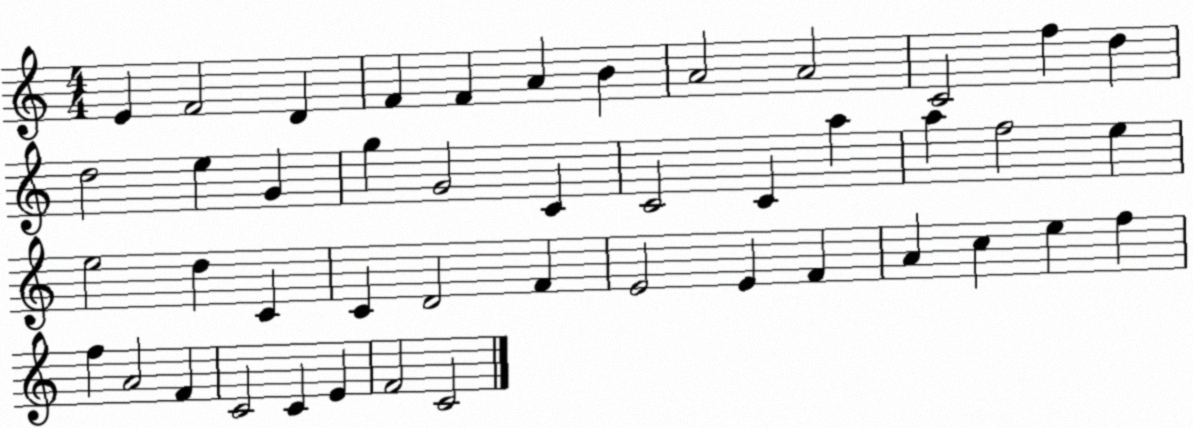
X:1
T:
M:4/4
L:1/8
K:C
E2 F4 D2 | F2 F2 A2 B2 | A4 A4 | C4 f2 d2 |
d4 e2 G2 | g2 G4 C2 | C4 C2 a2 | a2 f4 e2 |
e4 d2 C2 | C2 D4 F2 | E4 E2 F2 | A2 c2 e2 f2 |
f2 A4 F2 | C4 C2 E2 | F4 C4 |]